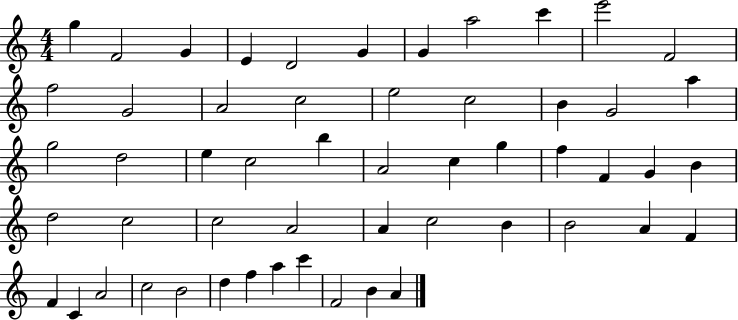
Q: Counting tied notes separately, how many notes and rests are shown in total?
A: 54